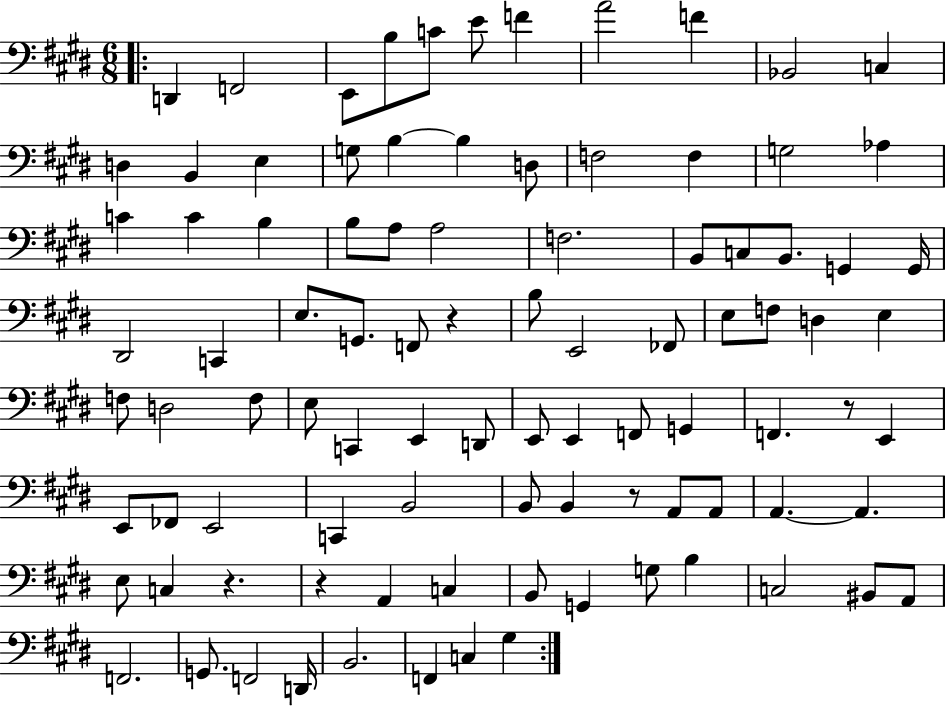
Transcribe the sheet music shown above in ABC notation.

X:1
T:
M:6/8
L:1/8
K:E clef=bass
|: =D,,2 =F,,4 | E,, B, =C E =F2 | A4 =F2 | _B,,4 =C,2 |
=D,2 B,,2 E,2 | =G, B,2- B,2 =D, | =F,4 =F,2 | =G,4 _A,2 |
=C2 =C2 B,2 | B, A, A,4 | =F,6 | B,, =C, B,,3/2 =G,,2 =G,,/2 |
D,,4 =C,,2 | E,3/2 =G,,3/2 =F,, z2 | B, E,,4 _F,, | E, =F, =D,2 E,2 |
=F, =D,4 =F, | E, =C,,2 E,,2 =D,, | E,, E,,2 =F,, =G,,2 | =F,,3 z E,,2 |
E,, _F,, E,,4 | =C,,2 B,,4 | B,, B,,2 z A,, A,, | A,,3- A,,3 |
E, =C,2 z3 | z2 A,,2 =C,2 | B,, =G,,2 =G, B,2 | =C,4 ^B,, A,, |
=F,,6 | =G,,3/2 =F,,4 =D,,/2 | B,,6 | =F,,2 =C,2 G,2 :|